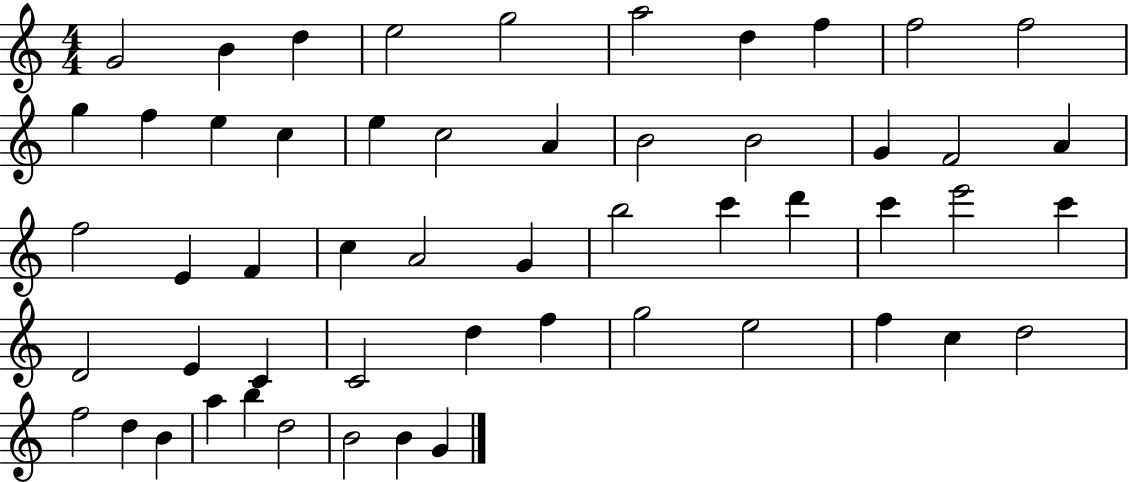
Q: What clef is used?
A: treble